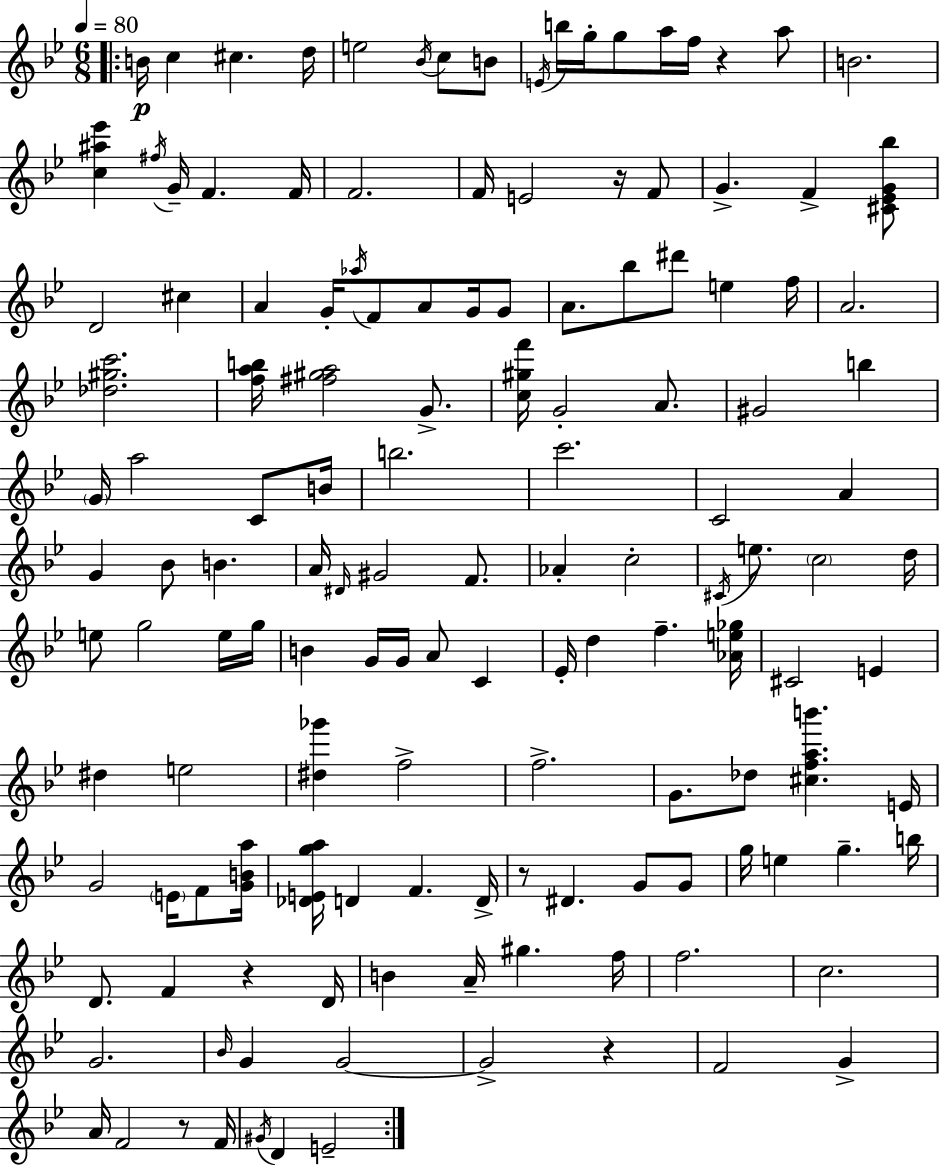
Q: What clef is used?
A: treble